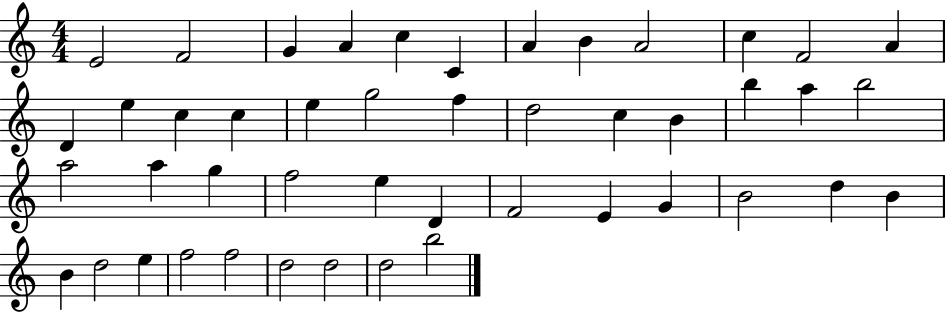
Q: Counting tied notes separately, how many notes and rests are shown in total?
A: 46